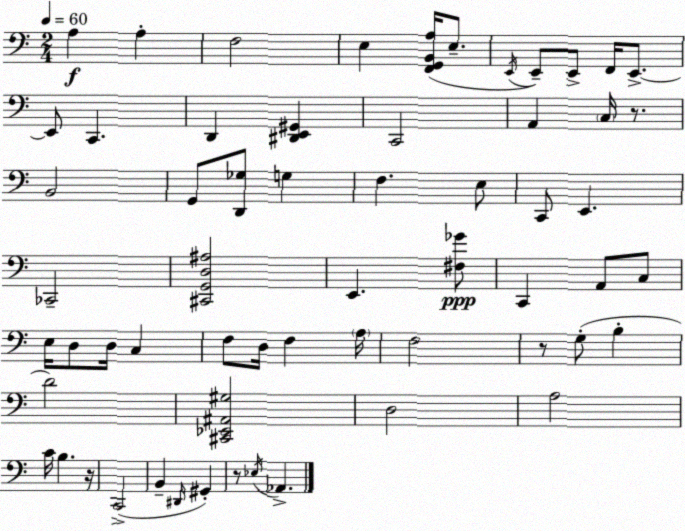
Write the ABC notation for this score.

X:1
T:
M:2/4
L:1/8
Q:1/4=60
K:Am clef=bass
!f!A,2 .A,2 | F,4 | E,2 ([F,,G,,B,,A,]/2 !tenuto!E,3/2 | {/E,,/2} !tenuto!E,,) !accent!E,, F,,/2 !accent!E,,3/2- |
E,, C,,3 | D,,2 [^D,,E,,^G,,]2 | C,,4 | A,,2 C,/2 z3/2 |
B,,4 | G,, [D,,_G,] =G,2 | F,3 E, | C,, E,,3 |
!tenuto!_C,,4 | [^C,,G,,D,^A,]4 | E,,3 !ppp![^F,_G] | C,,2 A,, C, |
E,/2 D, D,/2 C,2 | F, D,/2 F,2 A,/2 | F,4 | z (.G, .B,2 |
D4) | [^C,,_E,,^A,,^G,]4 | D,4 | A,4 |
C/2 B,3 z/2 | (!accent!C,,4 | !tenuto!B,,2 {^D,,/2} .^G,,2) | z {/_E,/2} !accent!_A,,3 |]